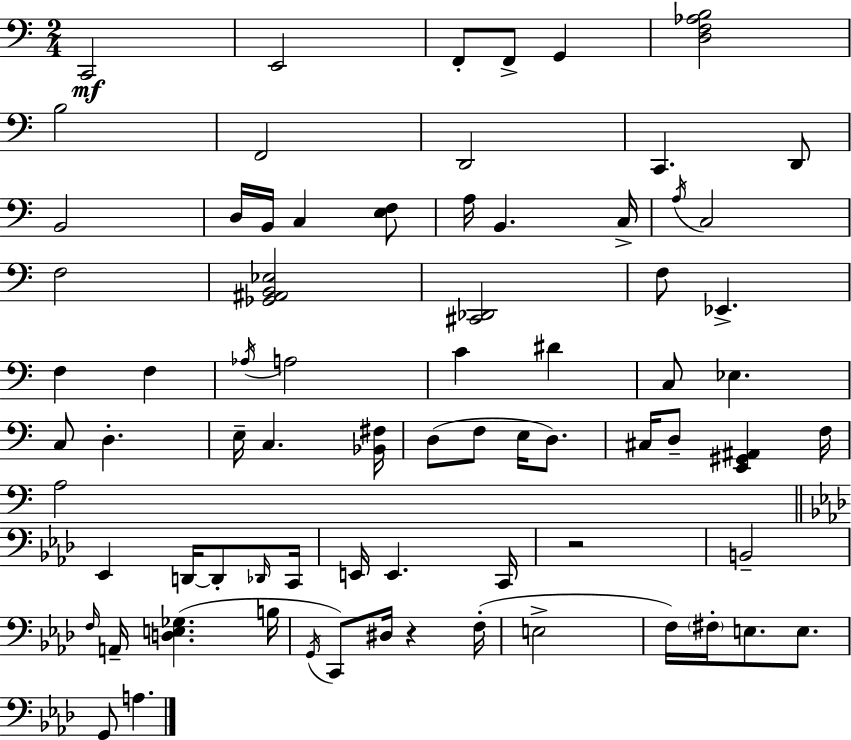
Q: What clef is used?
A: bass